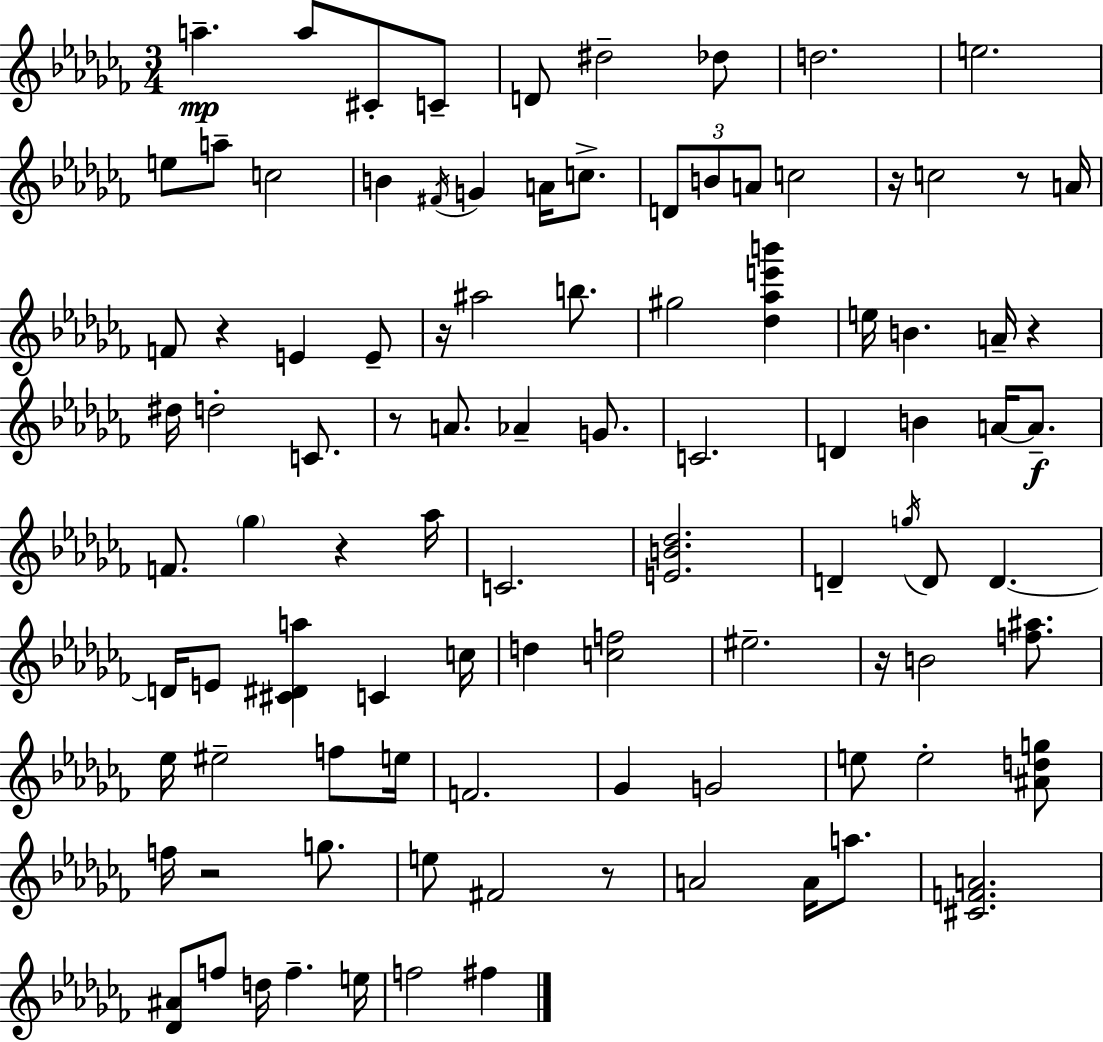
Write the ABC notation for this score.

X:1
T:
M:3/4
L:1/8
K:Abm
!mp!!tenuto!=a3 =a .^C !tenuto!=C | =D !tenuto!^d4 _d | =d6 | =e6 |
=e !tenuto!=a =c4 | =B2 {/^F/2} =G2 =A/2 !accent!=c3/2 | (3=D =B =A =c4 | z/2 =c4 z =A/2 |
=F z2 =E2 !tenuto!=E | z/2 ^a4 =b3/2 | ^g4 [da=e'=b']2 | =e/2 =B3 !tenuto!=A/2 z2 |
^d/2 .=d4 =C3/2 | z =A3/2 !tenuto!_A2 =G3/2 | =C6 | =D2 =B2 =A/2- !f!!tenuto!=A3/2 |
=F3/2 g2 z2 a/2 | =C6 | [=E=Bd]6 | !tenuto!=D2 {/=g/2} =D =D3- |
=D/2 =E [^C^D=a]2 =C2 =c/2 | =d2 [=c=f]4 | !tenuto!^e6 | z/2 =B4 [=f^a]3/2 |
e/2 !tenuto!^e4 =f =e/2 | =F6 | G2 =G4 | =e .=e4 [^A=d=g] |
=f/2 z4 =g3/2 | =e ^F4 z | =A4 =A/2 =a3/2 | [^C=F=A]6 |
[D^A] =f =d/2 !tenuto!=f3 =e/2 | =f4 ^f2 |]